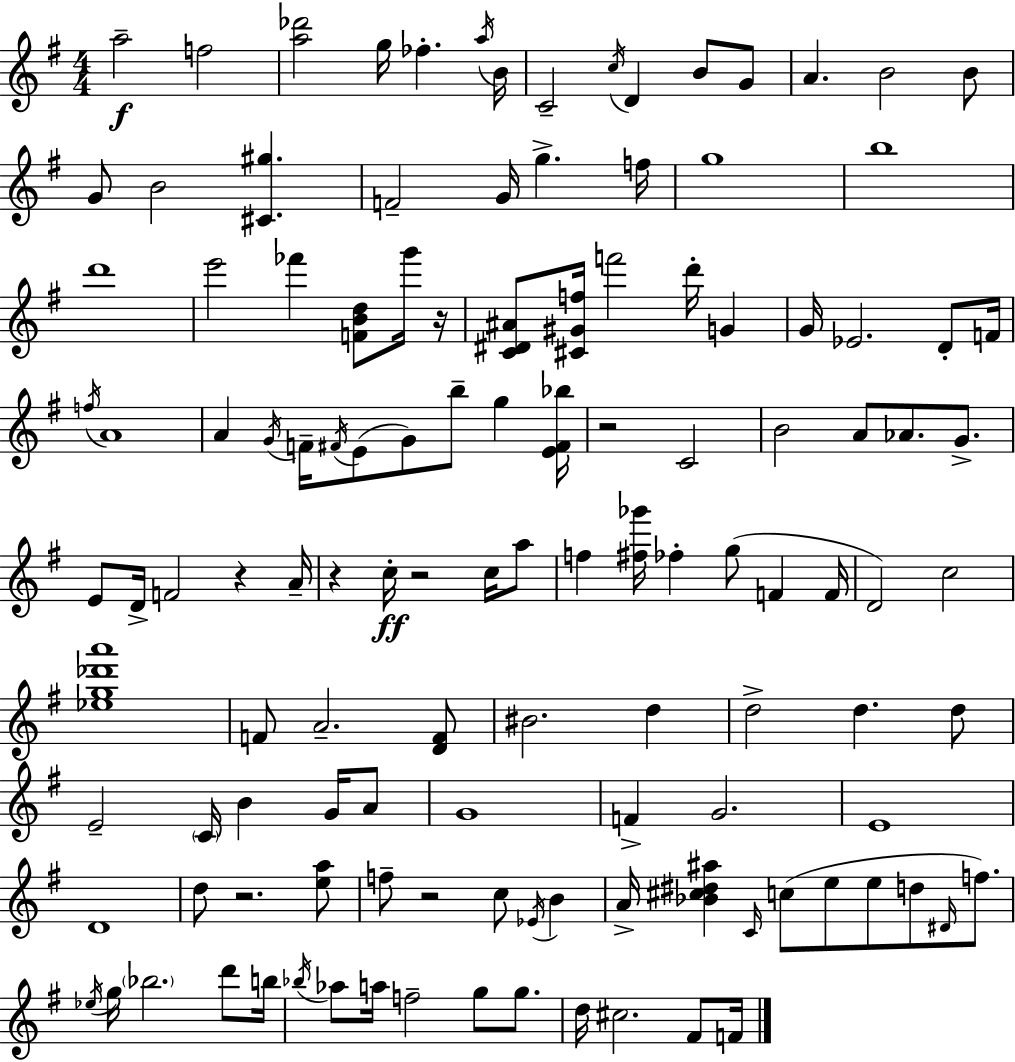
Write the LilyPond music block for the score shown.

{
  \clef treble
  \numericTimeSignature
  \time 4/4
  \key g \major
  a''2--\f f''2 | <a'' des'''>2 g''16 fes''4.-. \acciaccatura { a''16 } b'16 | c'2-- \acciaccatura { c''16 } d'4 b'8 g'8 | a'4. b'2 b'8 | \break g'8 b'2 <cis' gis''>4. | f'2-- g'16 g''4.-> f''16 | g''1 | b''1 | \break d'''1 | e'''2 fes'''4 <f' b' d''>8 g'''16 r16 | <c' dis' ais'>8 <cis' gis' f''>16 f'''2 d'''16-. g'4 | g'16 ees'2. d'8-. f'16 | \break \acciaccatura { f''16 } a'1 | a'4 \acciaccatura { g'16 } f'16-- \acciaccatura { fis'16 }( e'8 g'8) b''8-- g''4 <e' fis' bes''>16 | r2 c'2 | b'2 a'8 aes'8. g'8.-> | \break e'8 d'16-> f'2 r4 a'16-- | r4 c''16-.\ff r2 c''16 a''8 | f''4 <fis'' ges'''>16 fes''4-. g''8( f'4 f'16 | d'2) c''2 | \break <ees'' g'' des''' a'''>1 | f'8 a'2.-- <d' f'>8 | bis'2. d''4 | d''2-> d''4. d''8 | \break e'2-- \parenthesize c'16 b'4 g'16 a'8 | g'1 | f'4-> g'2. | e'1 | \break d'1 | d''8 r2. <e'' a''>8 | f''8-- r2 c''8 \acciaccatura { ees'16 } b'4 | a'16-> <bes' cis'' dis'' ais''>4 \grace { c'16 } c''8( e''8 e''8 d''8 \grace { dis'16 } f''8.) | \break \acciaccatura { ees''16 } g''16 \parenthesize bes''2. d'''8 b''16 | \acciaccatura { bes''16 } aes''8 a''16 f''2-- g''8 g''8. | d''16 cis''2. fis'8 f'16 | \bar "|."
}